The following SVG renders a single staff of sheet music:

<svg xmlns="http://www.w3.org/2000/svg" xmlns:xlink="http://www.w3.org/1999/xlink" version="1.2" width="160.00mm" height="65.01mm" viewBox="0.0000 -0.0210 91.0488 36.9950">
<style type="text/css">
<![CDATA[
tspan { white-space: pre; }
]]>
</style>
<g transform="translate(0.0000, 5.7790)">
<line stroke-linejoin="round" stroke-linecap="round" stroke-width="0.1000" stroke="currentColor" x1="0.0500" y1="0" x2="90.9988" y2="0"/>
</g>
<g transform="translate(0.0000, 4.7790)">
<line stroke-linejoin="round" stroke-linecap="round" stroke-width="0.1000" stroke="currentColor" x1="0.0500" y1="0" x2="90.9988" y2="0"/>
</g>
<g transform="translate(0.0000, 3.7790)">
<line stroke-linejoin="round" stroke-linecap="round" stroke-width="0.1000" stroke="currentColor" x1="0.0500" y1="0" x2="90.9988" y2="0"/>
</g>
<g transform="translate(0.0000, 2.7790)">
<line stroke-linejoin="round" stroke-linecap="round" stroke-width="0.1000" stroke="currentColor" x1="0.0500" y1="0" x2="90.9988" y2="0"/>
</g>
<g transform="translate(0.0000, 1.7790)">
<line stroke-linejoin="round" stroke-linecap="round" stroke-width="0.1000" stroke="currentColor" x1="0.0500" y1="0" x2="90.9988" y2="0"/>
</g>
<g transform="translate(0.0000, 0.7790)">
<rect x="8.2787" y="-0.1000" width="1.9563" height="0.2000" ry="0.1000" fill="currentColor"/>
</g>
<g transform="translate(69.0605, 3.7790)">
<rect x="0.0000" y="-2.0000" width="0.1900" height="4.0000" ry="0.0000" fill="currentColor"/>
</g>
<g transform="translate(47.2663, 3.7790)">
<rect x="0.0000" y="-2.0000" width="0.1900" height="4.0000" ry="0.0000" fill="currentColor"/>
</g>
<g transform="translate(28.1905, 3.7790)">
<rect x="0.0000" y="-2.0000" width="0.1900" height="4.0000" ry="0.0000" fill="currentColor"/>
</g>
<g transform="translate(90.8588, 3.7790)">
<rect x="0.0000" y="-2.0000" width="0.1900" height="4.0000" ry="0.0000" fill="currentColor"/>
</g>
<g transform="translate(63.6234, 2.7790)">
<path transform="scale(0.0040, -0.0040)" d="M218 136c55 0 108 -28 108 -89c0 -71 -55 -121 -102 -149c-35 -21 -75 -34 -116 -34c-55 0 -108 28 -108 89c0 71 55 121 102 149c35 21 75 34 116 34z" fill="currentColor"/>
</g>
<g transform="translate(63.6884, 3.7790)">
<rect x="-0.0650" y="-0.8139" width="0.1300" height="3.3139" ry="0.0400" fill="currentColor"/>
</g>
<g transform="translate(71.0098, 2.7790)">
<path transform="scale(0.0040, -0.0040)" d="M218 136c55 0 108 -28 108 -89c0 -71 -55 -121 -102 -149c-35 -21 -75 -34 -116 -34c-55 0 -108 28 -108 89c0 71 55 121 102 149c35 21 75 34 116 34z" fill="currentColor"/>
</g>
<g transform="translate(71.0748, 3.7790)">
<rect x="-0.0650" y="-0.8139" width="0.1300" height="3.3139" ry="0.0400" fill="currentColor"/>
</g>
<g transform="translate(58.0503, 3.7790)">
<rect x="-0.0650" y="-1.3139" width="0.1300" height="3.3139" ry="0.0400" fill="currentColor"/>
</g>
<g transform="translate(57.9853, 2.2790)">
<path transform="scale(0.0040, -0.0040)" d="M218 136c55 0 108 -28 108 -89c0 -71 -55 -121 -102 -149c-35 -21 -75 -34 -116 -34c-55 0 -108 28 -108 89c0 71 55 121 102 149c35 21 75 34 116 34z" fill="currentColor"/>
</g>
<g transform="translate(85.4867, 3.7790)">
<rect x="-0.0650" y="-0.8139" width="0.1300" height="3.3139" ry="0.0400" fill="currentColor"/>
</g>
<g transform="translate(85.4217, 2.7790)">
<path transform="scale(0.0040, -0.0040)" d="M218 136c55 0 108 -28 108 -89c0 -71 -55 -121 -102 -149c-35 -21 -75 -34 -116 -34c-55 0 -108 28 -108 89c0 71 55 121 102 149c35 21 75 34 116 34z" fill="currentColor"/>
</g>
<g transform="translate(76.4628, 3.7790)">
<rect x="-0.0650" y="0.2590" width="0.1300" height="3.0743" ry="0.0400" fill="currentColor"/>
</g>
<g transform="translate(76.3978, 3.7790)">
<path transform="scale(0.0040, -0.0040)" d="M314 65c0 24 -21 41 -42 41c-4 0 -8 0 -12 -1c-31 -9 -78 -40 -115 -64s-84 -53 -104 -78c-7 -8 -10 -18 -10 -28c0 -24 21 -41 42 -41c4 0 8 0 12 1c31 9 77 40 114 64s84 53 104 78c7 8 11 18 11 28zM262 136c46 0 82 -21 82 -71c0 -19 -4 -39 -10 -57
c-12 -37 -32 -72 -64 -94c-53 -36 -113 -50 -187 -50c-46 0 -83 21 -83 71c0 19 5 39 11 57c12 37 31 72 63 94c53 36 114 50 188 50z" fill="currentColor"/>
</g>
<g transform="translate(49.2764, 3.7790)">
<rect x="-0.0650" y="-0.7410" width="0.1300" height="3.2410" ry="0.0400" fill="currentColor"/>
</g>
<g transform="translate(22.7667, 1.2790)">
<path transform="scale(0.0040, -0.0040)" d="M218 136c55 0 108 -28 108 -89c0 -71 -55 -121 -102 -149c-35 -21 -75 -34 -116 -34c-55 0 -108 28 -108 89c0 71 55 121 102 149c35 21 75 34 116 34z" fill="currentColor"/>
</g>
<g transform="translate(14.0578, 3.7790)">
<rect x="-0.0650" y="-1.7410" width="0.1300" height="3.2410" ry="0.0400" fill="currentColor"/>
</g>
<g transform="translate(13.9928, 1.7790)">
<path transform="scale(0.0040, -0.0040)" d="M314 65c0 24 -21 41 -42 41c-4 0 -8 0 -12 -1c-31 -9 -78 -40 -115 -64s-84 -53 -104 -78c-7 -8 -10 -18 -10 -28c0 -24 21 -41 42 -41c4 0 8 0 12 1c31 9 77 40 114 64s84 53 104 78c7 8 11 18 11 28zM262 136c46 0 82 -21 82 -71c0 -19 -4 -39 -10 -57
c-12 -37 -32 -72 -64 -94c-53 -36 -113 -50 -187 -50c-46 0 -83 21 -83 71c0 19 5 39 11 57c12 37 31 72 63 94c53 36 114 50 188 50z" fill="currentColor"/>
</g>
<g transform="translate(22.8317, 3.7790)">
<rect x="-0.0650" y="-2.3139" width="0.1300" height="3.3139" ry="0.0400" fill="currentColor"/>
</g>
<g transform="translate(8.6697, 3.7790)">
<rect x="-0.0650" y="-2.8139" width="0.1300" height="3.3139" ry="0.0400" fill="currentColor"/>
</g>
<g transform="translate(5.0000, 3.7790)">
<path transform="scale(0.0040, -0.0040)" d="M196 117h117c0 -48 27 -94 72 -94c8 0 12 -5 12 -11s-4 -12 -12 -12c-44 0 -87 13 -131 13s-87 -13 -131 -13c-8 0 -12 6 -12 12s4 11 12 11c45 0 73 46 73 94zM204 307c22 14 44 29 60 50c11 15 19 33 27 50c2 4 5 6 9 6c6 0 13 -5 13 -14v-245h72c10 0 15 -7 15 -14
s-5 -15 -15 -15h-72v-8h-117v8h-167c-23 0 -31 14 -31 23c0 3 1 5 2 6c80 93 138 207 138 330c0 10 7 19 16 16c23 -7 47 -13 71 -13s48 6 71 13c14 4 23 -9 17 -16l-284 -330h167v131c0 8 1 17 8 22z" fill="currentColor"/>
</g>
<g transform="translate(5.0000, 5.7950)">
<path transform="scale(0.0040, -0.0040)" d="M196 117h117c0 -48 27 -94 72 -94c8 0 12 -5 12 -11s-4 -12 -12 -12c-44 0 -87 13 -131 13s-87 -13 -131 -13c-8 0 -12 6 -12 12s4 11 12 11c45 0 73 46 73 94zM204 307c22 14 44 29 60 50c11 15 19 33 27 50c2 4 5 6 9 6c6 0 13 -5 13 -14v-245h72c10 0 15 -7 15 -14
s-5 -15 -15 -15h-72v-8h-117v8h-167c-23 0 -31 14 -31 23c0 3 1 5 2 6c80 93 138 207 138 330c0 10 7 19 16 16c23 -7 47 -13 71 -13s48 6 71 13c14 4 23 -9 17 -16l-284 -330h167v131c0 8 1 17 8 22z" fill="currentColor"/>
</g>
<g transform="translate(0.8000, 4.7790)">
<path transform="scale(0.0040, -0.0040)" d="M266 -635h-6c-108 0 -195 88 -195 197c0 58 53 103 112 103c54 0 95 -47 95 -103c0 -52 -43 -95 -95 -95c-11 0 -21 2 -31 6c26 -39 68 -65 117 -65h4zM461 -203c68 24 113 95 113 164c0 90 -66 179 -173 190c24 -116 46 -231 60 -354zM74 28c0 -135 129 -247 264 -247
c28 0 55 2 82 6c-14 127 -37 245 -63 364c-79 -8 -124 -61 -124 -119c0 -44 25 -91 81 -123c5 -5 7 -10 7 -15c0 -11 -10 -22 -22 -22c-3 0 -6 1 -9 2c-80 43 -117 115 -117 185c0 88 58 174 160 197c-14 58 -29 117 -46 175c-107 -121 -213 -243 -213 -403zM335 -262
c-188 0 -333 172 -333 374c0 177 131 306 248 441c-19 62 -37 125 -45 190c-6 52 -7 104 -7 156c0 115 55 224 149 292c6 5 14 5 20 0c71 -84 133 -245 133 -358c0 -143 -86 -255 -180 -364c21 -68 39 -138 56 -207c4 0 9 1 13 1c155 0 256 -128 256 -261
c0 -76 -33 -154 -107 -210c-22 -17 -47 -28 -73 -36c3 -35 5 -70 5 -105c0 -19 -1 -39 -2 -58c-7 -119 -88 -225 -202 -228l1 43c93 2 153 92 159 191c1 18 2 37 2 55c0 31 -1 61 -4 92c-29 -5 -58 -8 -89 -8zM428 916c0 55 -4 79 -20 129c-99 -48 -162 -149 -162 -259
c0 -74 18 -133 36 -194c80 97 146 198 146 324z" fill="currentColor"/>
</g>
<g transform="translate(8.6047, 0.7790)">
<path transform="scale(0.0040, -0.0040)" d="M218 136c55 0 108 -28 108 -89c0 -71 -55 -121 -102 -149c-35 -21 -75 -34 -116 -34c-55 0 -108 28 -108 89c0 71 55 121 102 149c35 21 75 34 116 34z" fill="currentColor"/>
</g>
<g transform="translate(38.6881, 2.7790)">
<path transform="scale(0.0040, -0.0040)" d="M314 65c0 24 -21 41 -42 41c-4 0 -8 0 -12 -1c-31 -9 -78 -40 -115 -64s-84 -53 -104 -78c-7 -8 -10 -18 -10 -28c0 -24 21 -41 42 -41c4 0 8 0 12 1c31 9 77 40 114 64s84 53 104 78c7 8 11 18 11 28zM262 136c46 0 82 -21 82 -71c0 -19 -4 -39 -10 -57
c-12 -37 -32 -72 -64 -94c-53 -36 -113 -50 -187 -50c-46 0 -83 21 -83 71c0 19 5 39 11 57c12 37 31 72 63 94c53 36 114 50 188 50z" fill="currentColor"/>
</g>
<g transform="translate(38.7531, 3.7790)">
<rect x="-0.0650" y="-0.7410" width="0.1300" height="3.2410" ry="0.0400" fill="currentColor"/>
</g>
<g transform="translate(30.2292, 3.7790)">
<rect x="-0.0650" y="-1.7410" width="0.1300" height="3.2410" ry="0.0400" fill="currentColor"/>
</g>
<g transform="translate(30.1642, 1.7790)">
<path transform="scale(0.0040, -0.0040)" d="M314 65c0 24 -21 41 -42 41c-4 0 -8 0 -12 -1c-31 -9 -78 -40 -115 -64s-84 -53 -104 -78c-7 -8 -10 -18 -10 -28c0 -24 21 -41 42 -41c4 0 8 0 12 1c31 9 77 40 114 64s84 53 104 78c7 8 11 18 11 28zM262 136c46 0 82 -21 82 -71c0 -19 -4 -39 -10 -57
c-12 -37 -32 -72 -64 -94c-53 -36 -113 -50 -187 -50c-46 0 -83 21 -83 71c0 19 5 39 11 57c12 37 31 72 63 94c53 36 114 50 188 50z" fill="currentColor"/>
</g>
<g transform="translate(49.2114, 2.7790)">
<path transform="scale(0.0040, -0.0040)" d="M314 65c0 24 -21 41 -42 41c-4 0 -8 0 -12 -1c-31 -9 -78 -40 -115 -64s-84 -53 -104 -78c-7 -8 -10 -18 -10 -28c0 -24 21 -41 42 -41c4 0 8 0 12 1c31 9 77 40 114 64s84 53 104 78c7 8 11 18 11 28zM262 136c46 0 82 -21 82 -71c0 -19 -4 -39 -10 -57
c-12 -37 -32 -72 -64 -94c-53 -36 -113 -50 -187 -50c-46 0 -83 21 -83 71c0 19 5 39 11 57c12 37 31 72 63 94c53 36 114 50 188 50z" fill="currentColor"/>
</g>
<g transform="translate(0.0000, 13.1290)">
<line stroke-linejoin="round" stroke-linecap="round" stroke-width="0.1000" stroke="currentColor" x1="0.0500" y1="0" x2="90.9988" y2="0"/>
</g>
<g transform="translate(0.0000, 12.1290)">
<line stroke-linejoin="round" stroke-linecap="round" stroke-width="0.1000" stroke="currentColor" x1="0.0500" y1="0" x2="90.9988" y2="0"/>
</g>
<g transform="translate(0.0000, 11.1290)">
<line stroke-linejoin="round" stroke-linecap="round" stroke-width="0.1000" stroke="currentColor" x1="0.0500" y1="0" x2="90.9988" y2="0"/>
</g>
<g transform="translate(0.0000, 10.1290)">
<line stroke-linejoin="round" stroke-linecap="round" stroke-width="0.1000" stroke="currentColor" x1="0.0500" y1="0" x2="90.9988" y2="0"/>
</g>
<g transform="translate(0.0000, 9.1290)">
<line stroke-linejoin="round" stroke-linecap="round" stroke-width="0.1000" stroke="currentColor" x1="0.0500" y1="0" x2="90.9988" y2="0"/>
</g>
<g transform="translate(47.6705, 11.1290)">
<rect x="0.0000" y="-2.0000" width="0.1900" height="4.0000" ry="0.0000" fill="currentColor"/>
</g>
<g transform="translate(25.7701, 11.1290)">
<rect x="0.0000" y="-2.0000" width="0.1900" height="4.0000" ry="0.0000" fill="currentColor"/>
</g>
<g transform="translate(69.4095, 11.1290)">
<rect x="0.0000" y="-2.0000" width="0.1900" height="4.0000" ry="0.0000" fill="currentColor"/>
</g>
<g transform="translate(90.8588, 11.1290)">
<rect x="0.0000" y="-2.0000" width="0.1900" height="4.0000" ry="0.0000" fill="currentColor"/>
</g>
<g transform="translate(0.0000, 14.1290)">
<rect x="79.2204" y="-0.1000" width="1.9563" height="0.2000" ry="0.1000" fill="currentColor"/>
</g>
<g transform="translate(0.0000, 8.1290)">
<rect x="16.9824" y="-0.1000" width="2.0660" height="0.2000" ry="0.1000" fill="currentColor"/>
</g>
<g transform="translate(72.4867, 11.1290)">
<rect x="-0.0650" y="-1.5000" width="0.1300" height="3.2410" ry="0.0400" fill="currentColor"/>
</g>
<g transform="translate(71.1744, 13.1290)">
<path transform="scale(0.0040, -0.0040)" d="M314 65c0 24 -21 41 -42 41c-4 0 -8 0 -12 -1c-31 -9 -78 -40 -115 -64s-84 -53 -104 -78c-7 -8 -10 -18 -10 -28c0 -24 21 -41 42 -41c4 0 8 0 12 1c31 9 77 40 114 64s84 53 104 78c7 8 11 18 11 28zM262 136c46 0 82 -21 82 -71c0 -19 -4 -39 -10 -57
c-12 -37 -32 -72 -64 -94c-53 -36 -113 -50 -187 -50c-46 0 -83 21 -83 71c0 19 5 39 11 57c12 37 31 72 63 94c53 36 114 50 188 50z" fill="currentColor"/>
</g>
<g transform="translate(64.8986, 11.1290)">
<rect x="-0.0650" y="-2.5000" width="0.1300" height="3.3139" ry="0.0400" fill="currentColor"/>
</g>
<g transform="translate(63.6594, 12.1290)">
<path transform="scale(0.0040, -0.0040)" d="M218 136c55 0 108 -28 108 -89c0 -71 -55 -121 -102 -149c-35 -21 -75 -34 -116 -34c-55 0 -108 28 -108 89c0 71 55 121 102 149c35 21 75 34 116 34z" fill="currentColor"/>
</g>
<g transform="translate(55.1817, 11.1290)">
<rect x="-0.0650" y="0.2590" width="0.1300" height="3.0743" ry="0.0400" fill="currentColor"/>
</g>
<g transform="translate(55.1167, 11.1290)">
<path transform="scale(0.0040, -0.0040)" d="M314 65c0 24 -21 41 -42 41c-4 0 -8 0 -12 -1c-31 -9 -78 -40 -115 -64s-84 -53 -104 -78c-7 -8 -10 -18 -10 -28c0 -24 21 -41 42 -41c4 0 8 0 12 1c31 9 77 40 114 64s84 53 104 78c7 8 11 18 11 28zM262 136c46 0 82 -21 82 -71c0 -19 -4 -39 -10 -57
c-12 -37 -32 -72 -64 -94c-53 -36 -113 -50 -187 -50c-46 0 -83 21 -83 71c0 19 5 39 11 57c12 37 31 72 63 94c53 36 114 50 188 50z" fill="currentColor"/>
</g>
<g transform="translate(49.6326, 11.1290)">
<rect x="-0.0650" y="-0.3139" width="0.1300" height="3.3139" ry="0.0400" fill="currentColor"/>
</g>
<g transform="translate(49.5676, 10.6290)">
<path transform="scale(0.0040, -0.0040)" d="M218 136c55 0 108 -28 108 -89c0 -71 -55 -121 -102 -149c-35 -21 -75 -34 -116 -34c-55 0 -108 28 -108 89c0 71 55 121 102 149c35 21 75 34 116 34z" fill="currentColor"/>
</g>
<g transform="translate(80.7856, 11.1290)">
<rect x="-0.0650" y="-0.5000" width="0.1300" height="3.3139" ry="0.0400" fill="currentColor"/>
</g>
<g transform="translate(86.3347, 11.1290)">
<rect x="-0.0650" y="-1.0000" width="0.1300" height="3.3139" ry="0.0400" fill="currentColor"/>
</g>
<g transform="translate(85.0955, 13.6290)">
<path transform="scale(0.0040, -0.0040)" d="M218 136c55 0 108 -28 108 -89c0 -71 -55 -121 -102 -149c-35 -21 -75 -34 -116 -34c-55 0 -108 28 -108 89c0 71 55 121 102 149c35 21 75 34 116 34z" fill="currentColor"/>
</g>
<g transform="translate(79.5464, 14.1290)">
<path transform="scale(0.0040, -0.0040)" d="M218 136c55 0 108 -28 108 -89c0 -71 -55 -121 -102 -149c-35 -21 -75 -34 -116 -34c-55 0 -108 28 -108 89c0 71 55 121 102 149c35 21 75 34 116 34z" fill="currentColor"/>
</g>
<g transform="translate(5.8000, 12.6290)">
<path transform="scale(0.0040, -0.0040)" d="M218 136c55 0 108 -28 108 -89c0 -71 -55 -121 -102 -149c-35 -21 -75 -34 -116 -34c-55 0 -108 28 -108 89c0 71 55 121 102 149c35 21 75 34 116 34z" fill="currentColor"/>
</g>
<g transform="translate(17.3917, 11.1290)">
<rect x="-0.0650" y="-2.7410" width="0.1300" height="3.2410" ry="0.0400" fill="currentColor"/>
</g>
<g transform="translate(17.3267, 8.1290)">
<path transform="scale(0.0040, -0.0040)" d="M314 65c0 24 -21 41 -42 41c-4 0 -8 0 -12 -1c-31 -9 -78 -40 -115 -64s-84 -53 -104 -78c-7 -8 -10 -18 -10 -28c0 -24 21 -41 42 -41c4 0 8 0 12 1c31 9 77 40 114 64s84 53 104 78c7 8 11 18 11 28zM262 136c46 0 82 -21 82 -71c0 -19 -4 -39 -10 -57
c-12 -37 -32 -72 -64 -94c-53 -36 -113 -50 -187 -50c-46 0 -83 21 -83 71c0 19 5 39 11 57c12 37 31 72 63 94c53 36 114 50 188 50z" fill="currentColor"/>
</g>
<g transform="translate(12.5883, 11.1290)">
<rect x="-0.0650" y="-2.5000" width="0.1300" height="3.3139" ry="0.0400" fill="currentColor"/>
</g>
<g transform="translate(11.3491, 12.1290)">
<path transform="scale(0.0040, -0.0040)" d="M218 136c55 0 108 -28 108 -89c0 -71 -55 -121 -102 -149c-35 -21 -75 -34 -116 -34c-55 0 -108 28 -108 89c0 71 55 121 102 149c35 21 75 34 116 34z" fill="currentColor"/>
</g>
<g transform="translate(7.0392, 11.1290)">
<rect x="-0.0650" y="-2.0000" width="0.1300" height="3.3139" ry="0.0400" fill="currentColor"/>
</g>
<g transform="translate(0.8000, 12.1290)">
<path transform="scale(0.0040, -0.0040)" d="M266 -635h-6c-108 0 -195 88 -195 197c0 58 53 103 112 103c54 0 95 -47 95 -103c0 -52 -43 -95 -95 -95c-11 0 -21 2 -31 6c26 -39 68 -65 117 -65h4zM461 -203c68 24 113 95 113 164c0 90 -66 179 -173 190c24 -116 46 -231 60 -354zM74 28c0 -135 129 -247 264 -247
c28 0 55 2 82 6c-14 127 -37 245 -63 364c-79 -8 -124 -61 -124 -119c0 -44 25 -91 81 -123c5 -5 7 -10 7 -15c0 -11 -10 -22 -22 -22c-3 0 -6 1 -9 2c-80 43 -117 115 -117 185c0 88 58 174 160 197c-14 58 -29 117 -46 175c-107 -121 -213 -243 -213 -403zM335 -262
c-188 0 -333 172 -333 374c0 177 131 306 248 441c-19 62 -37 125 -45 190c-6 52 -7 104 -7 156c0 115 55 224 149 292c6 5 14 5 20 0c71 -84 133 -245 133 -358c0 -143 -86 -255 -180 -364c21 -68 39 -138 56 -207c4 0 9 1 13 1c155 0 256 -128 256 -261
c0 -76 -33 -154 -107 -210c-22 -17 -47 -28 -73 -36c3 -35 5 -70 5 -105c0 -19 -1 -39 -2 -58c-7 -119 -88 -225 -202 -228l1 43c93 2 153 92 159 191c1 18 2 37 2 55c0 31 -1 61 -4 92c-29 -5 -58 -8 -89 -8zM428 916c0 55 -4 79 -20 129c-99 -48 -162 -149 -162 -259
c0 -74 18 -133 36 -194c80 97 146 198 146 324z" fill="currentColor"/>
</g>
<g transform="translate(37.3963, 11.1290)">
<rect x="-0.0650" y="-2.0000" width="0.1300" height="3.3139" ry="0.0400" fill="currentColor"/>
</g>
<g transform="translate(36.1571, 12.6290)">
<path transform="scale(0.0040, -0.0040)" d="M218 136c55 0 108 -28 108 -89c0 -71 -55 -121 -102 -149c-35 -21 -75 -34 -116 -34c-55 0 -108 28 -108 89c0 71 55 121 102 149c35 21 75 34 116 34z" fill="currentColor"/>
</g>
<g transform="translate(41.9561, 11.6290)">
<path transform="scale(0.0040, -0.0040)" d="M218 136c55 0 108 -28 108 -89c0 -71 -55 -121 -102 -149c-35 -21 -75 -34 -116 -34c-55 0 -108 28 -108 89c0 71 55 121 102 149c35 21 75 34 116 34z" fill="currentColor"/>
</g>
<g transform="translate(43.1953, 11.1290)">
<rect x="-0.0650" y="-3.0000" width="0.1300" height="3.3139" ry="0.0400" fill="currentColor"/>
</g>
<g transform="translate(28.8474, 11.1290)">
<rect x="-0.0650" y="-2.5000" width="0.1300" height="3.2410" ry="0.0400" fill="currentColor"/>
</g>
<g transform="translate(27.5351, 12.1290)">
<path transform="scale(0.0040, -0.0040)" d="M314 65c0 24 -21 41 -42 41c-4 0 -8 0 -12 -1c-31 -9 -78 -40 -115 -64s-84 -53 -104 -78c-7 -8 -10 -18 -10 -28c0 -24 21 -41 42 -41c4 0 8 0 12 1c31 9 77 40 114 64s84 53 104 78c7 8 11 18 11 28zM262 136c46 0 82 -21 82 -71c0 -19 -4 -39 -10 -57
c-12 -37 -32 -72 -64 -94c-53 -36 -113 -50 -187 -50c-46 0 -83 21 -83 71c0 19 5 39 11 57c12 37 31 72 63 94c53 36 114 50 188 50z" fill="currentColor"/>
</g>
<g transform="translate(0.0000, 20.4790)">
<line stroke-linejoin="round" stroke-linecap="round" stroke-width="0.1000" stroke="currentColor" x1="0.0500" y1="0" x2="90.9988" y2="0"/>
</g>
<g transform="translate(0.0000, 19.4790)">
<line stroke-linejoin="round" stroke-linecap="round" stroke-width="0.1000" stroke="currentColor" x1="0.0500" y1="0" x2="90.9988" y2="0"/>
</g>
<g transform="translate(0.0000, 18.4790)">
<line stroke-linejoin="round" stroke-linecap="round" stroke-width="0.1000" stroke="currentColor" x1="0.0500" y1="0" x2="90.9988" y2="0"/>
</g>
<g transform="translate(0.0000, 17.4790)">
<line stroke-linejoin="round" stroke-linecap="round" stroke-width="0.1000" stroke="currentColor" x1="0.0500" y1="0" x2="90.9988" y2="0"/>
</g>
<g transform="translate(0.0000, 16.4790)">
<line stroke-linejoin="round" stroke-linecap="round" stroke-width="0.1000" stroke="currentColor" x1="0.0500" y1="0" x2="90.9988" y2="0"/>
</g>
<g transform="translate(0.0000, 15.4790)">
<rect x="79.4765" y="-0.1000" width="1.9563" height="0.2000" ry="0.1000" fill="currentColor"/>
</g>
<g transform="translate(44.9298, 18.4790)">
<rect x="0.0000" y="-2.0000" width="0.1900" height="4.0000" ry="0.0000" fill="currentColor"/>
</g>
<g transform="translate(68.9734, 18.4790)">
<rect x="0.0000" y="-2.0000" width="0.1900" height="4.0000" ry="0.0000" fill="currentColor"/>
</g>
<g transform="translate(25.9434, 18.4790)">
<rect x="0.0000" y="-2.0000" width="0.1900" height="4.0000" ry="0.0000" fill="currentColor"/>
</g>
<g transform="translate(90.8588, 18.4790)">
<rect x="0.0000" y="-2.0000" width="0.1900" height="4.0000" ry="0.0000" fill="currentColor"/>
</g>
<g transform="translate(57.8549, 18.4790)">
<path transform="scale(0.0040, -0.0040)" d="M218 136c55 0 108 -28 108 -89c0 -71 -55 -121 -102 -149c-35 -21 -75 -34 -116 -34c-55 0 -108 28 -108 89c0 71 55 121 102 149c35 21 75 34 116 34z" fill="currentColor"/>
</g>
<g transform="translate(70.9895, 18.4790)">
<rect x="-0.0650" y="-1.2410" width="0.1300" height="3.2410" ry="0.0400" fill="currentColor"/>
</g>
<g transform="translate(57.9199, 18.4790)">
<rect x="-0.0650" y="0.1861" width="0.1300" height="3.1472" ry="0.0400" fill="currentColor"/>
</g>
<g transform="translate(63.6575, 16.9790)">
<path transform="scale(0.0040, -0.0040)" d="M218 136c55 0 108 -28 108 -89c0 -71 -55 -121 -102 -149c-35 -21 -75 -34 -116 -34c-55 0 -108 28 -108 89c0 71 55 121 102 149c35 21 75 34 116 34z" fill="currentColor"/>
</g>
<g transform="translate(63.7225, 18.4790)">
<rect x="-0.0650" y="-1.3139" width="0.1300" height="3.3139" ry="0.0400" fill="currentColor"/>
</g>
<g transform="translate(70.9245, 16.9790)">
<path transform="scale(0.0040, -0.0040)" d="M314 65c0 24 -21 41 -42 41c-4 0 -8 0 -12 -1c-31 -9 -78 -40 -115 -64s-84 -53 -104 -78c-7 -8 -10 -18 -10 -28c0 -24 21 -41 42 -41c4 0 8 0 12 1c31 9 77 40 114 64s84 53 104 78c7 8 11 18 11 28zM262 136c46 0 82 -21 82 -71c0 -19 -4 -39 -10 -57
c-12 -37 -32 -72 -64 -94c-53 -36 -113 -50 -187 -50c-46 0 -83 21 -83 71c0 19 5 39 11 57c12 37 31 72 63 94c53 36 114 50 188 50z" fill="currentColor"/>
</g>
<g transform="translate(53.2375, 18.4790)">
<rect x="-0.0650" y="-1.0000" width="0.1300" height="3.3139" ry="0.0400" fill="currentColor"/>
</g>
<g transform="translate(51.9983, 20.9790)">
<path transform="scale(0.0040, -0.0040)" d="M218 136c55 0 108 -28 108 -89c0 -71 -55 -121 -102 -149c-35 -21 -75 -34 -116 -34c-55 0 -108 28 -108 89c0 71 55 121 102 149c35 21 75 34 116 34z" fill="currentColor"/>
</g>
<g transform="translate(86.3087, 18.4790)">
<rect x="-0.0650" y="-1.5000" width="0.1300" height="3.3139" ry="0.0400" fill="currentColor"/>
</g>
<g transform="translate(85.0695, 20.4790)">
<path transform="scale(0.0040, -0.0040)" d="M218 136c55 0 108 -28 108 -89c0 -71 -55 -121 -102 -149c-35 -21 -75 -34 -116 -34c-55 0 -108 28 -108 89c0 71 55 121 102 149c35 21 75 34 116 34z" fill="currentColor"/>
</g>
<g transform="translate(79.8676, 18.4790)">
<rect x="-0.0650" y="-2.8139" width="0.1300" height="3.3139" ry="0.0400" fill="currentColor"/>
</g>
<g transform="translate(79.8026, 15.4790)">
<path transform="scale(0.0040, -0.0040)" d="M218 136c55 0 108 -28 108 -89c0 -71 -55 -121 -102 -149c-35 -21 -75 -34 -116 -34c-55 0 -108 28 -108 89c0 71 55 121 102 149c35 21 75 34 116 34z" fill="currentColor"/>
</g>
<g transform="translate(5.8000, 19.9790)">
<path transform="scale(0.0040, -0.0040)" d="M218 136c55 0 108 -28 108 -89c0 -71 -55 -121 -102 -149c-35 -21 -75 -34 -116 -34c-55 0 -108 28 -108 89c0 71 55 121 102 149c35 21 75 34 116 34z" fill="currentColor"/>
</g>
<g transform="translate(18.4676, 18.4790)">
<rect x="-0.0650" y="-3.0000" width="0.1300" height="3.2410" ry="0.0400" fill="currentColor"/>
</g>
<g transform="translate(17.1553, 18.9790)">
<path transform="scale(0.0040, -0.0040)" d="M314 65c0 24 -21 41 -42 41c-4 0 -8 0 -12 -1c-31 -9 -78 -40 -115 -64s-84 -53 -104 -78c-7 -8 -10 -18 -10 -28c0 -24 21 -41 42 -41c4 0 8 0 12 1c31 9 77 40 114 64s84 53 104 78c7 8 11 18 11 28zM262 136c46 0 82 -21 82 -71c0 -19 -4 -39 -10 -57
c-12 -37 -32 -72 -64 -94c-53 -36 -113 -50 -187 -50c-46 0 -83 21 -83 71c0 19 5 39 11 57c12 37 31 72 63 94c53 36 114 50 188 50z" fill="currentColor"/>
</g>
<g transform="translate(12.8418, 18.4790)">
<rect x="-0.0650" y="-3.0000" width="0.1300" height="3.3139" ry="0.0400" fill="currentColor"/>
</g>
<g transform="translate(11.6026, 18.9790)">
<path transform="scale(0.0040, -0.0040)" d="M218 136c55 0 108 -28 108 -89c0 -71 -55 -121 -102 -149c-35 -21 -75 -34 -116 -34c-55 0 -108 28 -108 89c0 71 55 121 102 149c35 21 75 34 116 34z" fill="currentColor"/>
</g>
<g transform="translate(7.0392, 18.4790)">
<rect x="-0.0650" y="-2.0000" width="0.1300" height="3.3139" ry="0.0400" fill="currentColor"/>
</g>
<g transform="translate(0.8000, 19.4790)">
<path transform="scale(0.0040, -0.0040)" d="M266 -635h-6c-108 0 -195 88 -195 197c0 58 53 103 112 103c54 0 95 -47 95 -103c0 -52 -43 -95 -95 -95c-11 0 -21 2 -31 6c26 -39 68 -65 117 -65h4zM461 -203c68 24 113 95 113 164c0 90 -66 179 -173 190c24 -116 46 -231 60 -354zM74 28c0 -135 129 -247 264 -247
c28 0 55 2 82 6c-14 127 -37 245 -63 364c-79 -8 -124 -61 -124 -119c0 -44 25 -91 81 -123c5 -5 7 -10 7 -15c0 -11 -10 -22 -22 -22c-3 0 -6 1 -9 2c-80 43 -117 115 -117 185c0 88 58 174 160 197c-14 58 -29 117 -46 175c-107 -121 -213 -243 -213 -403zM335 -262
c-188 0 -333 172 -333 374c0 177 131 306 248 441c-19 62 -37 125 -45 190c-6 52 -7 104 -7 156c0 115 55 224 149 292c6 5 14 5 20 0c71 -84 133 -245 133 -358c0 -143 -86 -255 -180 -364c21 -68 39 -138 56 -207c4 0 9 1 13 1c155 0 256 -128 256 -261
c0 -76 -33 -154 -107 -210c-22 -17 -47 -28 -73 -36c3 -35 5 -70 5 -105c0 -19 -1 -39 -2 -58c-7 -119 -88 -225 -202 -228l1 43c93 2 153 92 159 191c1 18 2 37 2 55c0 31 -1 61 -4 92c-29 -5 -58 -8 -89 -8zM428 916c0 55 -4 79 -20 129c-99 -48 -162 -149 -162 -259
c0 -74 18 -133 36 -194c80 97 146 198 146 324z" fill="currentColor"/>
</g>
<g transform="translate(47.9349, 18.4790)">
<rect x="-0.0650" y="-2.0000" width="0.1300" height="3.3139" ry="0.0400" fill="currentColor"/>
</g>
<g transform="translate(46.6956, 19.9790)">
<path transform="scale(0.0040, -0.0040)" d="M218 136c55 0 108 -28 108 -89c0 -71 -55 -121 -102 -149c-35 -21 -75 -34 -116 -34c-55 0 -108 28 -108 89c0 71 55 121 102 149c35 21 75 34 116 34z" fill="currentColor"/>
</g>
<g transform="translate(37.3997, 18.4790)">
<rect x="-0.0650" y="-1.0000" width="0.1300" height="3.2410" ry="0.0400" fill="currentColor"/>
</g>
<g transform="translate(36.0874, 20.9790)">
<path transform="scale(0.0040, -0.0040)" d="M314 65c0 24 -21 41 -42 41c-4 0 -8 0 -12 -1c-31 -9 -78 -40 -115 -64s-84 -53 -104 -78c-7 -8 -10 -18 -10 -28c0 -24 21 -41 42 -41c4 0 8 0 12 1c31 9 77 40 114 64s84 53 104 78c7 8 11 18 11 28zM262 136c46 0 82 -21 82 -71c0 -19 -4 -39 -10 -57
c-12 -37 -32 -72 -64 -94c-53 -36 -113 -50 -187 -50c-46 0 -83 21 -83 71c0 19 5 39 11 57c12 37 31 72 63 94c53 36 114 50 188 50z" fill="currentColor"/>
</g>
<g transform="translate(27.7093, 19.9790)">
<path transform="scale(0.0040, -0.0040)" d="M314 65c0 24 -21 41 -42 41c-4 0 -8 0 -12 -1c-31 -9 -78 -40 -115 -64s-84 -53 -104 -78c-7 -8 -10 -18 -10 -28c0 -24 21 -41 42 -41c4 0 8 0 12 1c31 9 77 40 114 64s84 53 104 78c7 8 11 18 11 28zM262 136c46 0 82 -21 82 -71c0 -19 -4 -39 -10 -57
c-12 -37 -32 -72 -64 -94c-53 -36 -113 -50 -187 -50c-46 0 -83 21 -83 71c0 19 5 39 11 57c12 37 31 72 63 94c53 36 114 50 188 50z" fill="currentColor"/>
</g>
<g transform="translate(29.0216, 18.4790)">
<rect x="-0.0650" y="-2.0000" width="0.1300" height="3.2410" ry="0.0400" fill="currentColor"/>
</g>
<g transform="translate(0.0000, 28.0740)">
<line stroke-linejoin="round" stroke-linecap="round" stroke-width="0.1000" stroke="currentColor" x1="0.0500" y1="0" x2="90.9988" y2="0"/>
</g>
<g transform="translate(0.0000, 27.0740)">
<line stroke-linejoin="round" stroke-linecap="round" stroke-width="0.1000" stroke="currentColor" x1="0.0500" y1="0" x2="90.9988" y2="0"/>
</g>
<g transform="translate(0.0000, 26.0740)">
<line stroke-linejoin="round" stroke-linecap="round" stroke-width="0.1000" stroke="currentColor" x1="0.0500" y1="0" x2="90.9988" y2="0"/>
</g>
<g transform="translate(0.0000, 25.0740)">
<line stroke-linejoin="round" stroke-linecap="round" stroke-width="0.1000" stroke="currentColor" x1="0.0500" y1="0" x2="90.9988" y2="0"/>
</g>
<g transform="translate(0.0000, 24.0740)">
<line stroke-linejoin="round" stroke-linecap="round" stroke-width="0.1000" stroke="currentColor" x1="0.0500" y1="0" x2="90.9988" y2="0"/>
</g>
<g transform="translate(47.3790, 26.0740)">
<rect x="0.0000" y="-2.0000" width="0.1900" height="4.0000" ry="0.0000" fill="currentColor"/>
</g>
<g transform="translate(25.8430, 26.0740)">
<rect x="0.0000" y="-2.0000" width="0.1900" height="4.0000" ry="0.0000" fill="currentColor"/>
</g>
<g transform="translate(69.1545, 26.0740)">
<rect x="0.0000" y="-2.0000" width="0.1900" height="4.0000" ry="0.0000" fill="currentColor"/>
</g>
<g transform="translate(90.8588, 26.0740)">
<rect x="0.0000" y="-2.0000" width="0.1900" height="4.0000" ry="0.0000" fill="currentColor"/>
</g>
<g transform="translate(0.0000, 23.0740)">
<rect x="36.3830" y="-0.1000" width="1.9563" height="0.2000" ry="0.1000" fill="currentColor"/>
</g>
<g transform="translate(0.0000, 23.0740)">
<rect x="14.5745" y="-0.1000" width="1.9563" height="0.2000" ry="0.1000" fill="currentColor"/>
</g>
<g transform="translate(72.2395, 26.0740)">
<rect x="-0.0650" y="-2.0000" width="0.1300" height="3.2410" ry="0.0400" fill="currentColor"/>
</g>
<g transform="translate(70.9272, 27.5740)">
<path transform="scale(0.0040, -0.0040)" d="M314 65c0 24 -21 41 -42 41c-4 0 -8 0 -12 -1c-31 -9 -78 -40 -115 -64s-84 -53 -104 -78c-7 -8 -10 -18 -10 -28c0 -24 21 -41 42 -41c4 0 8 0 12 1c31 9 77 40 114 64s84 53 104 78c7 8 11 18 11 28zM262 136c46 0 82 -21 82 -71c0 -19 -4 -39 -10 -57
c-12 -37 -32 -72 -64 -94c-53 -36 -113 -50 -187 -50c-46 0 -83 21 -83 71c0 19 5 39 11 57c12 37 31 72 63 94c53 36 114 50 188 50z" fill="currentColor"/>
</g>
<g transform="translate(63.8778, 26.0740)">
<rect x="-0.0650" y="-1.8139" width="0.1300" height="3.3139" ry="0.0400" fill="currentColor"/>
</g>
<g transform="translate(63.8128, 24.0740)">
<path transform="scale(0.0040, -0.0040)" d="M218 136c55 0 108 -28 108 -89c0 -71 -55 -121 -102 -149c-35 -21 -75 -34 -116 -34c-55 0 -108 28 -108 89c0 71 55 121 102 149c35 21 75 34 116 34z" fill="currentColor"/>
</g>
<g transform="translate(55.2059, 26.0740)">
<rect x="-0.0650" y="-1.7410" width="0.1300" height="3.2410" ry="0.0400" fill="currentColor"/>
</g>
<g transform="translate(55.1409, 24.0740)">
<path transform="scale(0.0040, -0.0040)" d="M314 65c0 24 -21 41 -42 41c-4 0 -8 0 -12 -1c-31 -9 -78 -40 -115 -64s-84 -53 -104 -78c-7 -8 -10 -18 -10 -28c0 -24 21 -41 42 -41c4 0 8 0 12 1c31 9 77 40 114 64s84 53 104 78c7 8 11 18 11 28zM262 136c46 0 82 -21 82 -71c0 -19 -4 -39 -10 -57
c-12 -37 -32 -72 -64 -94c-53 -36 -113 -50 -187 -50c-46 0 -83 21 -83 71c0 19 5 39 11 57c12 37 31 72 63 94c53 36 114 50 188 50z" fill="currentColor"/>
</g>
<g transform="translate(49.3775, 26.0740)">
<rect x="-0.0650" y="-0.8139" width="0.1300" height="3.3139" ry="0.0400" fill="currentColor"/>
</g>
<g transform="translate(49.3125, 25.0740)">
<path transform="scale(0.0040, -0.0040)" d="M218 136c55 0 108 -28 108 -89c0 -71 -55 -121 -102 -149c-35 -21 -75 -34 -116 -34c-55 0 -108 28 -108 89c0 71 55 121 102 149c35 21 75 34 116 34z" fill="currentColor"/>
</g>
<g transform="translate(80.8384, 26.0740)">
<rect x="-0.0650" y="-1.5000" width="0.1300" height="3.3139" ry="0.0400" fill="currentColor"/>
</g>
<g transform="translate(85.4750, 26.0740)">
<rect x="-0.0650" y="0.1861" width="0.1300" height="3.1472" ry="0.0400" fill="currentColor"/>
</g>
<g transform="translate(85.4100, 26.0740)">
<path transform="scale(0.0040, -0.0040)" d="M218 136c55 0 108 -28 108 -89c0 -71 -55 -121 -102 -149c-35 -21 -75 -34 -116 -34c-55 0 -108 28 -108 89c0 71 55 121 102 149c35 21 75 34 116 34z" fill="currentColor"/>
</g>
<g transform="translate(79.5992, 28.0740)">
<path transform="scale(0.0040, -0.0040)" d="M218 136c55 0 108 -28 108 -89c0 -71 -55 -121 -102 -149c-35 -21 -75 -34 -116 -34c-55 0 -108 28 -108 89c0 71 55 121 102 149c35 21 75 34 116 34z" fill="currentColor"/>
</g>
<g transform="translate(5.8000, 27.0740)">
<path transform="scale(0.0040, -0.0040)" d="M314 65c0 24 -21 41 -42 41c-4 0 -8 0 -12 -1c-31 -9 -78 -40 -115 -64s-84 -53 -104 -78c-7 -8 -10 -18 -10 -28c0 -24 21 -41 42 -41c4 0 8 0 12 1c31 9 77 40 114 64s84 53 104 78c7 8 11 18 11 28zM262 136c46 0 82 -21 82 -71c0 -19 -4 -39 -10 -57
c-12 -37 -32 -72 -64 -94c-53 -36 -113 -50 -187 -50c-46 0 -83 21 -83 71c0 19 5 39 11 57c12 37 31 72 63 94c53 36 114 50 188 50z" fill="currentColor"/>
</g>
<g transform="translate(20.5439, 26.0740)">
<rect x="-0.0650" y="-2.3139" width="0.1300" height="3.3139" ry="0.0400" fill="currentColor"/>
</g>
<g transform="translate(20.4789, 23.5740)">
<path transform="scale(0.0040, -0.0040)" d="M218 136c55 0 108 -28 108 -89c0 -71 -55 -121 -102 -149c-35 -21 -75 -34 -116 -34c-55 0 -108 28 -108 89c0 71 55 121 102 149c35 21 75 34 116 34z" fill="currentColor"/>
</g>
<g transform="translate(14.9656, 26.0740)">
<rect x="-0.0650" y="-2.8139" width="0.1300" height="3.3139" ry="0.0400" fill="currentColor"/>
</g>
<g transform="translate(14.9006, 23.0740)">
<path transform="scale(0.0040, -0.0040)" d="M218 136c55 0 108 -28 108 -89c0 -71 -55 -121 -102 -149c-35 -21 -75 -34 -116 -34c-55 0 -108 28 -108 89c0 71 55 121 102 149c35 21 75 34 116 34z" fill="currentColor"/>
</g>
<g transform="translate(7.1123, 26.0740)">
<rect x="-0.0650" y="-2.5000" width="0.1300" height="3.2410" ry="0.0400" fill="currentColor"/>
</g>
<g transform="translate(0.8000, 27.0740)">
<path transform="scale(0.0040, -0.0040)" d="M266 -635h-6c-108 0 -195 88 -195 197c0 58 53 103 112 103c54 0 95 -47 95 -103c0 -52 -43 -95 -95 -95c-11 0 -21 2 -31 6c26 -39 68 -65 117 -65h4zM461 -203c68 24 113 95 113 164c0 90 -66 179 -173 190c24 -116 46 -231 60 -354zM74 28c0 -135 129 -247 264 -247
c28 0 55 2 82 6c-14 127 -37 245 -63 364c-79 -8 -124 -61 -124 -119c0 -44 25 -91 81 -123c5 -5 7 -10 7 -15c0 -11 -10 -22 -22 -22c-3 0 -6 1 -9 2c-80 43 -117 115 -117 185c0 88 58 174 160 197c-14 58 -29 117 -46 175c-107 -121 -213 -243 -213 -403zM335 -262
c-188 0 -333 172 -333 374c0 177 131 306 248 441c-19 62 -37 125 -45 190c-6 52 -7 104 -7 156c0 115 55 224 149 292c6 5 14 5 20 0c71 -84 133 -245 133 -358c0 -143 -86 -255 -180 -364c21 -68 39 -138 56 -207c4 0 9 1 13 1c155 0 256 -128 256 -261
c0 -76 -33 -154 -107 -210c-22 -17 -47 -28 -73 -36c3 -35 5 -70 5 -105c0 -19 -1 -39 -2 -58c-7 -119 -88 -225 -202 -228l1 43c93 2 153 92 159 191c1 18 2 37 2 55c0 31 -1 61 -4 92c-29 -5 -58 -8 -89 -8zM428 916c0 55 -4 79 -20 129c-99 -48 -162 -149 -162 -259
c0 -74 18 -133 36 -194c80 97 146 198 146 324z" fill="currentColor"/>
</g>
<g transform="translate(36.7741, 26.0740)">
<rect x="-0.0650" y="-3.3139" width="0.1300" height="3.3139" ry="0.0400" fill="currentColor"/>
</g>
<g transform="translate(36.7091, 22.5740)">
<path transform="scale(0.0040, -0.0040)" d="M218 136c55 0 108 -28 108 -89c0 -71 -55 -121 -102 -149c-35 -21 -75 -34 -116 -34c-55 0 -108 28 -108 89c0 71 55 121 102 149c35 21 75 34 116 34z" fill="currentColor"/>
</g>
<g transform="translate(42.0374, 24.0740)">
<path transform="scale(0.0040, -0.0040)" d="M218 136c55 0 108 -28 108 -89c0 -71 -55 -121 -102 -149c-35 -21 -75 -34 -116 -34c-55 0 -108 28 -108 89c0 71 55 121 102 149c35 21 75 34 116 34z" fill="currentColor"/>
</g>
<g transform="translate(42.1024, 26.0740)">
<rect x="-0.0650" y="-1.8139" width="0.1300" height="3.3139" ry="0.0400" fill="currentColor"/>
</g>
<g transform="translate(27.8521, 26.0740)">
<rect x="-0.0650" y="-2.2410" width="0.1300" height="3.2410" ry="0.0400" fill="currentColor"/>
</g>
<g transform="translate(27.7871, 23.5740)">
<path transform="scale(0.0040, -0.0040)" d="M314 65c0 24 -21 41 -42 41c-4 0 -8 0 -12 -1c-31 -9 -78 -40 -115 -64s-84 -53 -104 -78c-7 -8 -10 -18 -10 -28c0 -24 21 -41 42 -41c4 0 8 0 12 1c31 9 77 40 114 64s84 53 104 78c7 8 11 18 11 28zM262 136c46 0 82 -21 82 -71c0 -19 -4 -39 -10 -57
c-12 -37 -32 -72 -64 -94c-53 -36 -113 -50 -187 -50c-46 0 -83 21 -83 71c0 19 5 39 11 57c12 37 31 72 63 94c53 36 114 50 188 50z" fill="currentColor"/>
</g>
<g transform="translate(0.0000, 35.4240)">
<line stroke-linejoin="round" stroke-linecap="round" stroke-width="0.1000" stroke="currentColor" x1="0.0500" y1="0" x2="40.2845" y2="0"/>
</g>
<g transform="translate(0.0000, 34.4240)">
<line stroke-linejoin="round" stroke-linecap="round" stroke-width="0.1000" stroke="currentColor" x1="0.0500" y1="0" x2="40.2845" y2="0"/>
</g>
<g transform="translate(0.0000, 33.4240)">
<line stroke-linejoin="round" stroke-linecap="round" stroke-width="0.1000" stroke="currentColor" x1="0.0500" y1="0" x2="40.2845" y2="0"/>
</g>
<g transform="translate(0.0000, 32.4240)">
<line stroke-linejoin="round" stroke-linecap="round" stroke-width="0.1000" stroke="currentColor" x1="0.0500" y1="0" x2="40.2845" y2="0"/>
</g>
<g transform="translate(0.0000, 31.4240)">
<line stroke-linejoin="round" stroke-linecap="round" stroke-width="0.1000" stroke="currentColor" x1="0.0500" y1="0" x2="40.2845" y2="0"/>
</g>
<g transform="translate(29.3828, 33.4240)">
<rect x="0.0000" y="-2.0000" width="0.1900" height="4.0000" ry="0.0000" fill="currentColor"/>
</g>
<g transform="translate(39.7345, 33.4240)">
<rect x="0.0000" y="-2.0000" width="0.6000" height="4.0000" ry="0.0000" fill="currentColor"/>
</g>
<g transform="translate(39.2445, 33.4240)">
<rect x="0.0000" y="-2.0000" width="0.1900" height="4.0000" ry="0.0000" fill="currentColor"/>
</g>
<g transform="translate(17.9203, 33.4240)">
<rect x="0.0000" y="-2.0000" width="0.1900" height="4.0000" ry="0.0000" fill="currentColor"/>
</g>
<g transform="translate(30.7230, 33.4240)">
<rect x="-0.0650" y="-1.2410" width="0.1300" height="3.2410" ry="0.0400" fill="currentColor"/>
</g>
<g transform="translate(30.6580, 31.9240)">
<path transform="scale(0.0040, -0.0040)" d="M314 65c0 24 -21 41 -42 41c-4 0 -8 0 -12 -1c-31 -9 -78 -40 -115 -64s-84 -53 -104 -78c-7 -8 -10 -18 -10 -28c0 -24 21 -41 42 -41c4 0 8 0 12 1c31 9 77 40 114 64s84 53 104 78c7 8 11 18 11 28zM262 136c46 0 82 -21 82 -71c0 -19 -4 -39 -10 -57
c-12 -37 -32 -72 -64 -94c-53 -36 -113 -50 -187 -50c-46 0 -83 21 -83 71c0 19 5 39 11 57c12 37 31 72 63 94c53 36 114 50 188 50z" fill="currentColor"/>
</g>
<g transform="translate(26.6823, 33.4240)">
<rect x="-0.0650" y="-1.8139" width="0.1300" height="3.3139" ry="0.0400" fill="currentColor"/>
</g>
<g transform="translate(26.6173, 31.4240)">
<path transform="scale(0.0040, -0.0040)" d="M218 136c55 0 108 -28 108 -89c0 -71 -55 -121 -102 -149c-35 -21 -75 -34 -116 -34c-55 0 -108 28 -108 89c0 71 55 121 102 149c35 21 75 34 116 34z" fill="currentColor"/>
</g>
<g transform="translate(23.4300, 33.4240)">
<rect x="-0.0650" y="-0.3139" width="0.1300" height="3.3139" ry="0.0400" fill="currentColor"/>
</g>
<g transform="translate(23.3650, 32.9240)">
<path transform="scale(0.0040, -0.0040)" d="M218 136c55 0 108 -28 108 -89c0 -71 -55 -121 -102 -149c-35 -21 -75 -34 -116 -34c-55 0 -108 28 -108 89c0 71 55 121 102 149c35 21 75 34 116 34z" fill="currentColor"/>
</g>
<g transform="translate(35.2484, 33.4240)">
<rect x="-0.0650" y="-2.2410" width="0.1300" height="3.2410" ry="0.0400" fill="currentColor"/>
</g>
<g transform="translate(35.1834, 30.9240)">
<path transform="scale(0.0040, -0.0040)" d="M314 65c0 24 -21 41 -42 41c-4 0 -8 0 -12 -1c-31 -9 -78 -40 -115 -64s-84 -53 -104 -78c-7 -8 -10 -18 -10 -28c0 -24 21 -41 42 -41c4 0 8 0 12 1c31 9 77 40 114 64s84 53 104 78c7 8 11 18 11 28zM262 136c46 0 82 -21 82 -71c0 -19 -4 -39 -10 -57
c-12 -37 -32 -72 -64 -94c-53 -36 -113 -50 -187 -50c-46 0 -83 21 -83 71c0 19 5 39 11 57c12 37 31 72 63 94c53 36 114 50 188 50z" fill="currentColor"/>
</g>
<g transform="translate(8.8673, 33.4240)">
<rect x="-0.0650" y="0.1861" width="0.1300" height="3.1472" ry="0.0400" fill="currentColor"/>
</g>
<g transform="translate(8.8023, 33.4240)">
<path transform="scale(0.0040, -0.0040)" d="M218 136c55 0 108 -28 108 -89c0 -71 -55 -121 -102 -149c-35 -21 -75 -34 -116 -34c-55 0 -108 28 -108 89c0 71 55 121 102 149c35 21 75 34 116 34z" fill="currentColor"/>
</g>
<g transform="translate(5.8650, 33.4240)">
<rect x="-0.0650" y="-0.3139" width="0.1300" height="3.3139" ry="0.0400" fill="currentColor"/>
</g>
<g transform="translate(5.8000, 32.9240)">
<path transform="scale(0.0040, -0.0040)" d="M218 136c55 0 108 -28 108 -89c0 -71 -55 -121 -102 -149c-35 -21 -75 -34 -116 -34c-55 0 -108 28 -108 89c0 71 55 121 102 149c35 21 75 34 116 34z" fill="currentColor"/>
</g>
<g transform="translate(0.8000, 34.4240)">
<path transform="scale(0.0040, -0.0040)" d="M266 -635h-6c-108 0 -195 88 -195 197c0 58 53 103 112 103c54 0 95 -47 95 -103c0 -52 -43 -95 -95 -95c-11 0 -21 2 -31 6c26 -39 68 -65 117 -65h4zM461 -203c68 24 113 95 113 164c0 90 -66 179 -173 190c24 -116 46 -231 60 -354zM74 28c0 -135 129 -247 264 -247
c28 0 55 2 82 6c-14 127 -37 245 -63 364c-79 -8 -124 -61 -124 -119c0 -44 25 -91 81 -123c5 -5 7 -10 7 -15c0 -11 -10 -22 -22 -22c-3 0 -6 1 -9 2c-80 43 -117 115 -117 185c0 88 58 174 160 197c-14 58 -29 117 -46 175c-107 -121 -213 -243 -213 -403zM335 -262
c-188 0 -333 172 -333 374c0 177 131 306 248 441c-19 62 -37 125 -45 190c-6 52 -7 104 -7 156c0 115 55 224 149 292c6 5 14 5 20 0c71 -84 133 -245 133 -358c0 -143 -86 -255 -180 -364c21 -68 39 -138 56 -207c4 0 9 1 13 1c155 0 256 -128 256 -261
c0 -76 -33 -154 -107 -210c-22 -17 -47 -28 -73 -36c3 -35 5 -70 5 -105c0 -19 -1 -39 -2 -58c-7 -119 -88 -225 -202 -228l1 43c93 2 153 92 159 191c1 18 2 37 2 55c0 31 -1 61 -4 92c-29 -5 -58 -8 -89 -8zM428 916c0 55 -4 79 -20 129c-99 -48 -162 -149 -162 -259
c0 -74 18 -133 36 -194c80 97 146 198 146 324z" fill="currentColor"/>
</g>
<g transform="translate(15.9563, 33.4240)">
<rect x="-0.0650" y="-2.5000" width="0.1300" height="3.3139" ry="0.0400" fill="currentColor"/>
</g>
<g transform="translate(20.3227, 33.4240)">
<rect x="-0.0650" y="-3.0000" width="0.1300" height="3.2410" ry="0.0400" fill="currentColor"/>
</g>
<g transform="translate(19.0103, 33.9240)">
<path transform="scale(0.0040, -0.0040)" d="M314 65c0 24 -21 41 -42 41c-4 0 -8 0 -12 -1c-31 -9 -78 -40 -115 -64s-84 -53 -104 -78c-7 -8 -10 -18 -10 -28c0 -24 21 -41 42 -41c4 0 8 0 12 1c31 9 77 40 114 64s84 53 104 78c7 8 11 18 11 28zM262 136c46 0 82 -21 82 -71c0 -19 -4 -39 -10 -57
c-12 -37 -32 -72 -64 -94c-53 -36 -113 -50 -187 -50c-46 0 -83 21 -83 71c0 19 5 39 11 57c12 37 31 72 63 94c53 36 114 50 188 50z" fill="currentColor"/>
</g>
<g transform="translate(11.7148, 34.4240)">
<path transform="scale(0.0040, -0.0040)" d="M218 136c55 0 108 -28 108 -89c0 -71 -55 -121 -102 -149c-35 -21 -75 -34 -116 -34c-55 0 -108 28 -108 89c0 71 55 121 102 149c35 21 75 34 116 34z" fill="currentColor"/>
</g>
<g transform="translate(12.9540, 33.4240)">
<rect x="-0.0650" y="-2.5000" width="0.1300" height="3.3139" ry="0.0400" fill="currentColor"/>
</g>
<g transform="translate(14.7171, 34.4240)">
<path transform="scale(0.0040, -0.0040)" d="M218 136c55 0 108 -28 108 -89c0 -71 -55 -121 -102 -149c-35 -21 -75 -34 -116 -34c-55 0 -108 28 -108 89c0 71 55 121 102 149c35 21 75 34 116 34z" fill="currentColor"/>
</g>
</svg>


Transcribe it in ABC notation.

X:1
T:
M:4/4
L:1/8
K:C
a2 f4 g2 | f4 d4 | d4 e2 d2 | d2 B4 d2 |
F2 G2 a4 | G4 F2 A2 | c2 B4 G2 | E4 C2 D2 |
F2 A2 A4 | F4 D4 | F2 D2 B2 e2 | e4 a2 E2 |
G4 a2 g2 | g4 b2 f2 | d2 f4 f2 | F4 E2 B2 |
c2 B2 G2 G2 | A4 c2 f2 | e4 g4 |]